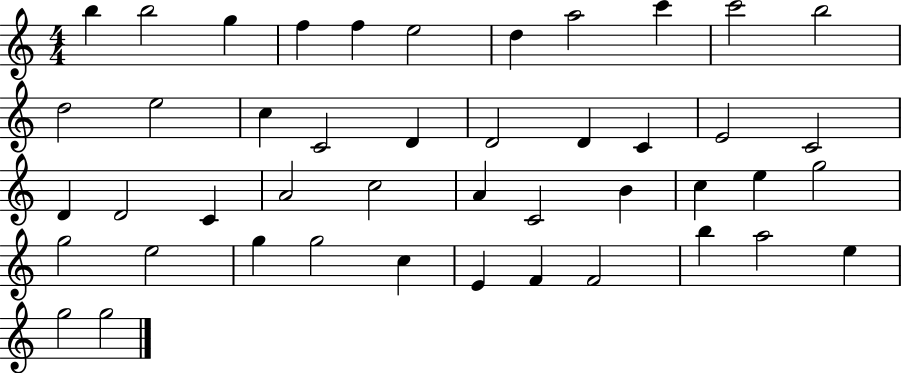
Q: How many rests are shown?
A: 0